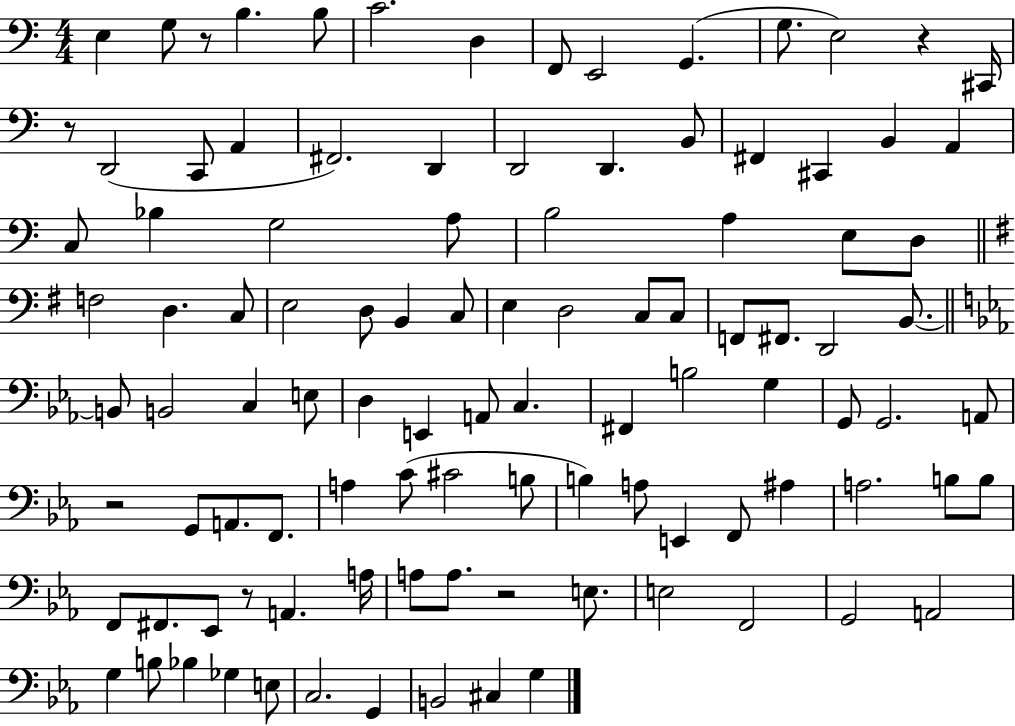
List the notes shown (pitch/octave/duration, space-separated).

E3/q G3/e R/e B3/q. B3/e C4/h. D3/q F2/e E2/h G2/q. G3/e. E3/h R/q C#2/s R/e D2/h C2/e A2/q F#2/h. D2/q D2/h D2/q. B2/e F#2/q C#2/q B2/q A2/q C3/e Bb3/q G3/h A3/e B3/h A3/q E3/e D3/e F3/h D3/q. C3/e E3/h D3/e B2/q C3/e E3/q D3/h C3/e C3/e F2/e F#2/e. D2/h B2/e. B2/e B2/h C3/q E3/e D3/q E2/q A2/e C3/q. F#2/q B3/h G3/q G2/e G2/h. A2/e R/h G2/e A2/e. F2/e. A3/q C4/e C#4/h B3/e B3/q A3/e E2/q F2/e A#3/q A3/h. B3/e B3/e F2/e F#2/e. Eb2/e R/e A2/q. A3/s A3/e A3/e. R/h E3/e. E3/h F2/h G2/h A2/h G3/q B3/e Bb3/q Gb3/q E3/e C3/h. G2/q B2/h C#3/q G3/q